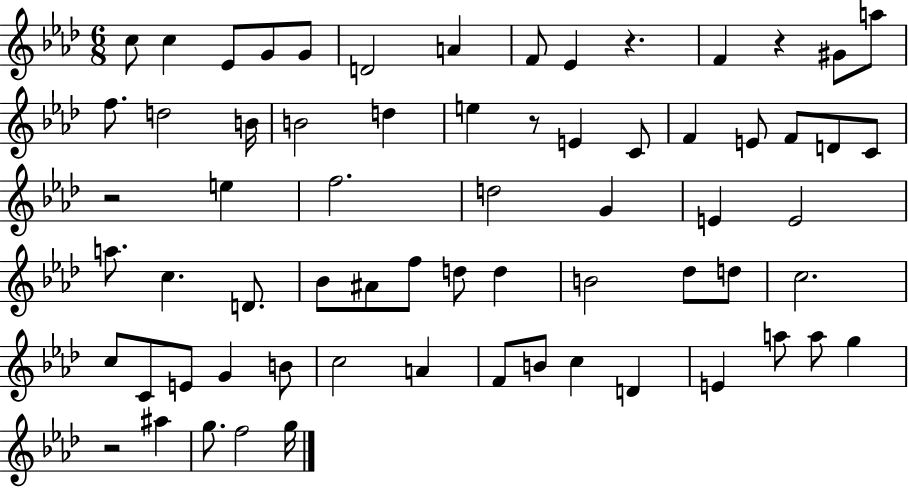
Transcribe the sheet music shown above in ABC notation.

X:1
T:
M:6/8
L:1/8
K:Ab
c c2 E G G | =D4 =A2 | F E2 z3 | F2 z2 ^G =a |
f3/2 =d4 =B/2 | =B4 =d2 | =e2 z =E2 C | F2 =E F =D C |
z4 =e2 | f6 | =d4 G2 | =E2 =E4 |
=a3/2 c3 =D3/2 | B ^A f =d =d2 | =B4 d =d | c6 |
c C =E G2 =B | c4 =A2 | F =B c2 =D2 | =E2 =a =a g2 |
z4 ^a2 | g3/2 f4 g/2 |]